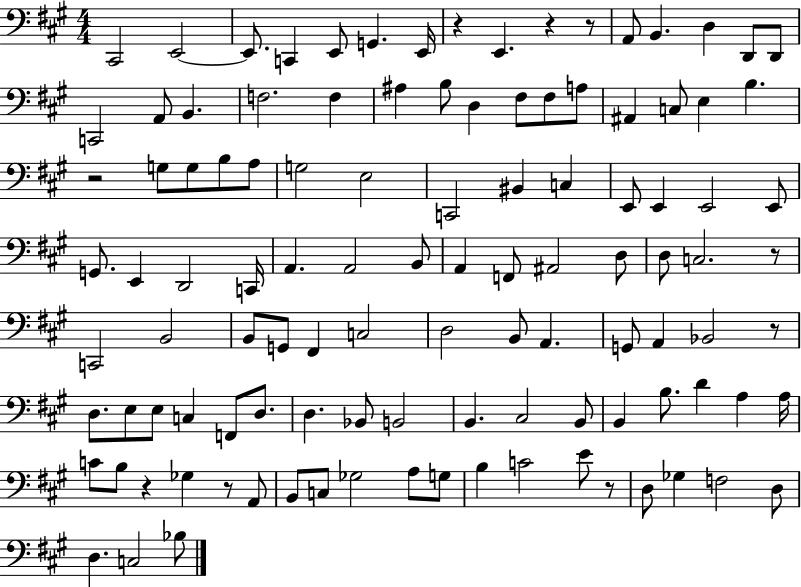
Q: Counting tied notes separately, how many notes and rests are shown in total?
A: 111